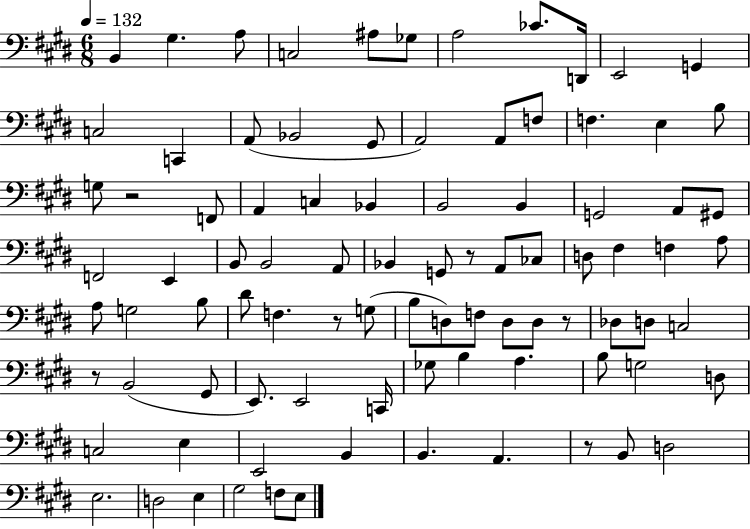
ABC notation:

X:1
T:
M:6/8
L:1/8
Q:1/4=132
K:E clef=bass
B,,2 G,3 A, | =C,4 ^A, _G, | A,4 _C3/2 =D,,/2 | E,,4 =G,,2 |
=C,4 =C,,2 | (A,, _B,,4 G,, | A,,4) A,, =F, | =F,3 E,2 B, |
=G, z4 =F,, | A,,2 =C,2 _B,,2 | B,,4 B,,2 | =G,,4 A,, ^G,, |
=F,,4 E,,2 | B,, B,,4 A,, | _B,,2 =G,, z A,, _C, | =D, F,2 =F,2 A, |
A, =G,4 B, | D =F,3 z (=G, | B, =D,) =F, =D, =D, z | _D, =D, =C,4 |
z (B,,4 G,, | E,,3/2) E,,4 =C,,/2 | _G, B,2 A,3 | B, =G,4 =D, |
=C,4 E,2 | E,,4 B,,2 | B,,3 A,,3 | z B,, =D,4 |
E,6 | =D,4 E,2 | G,4 =F, E, |]